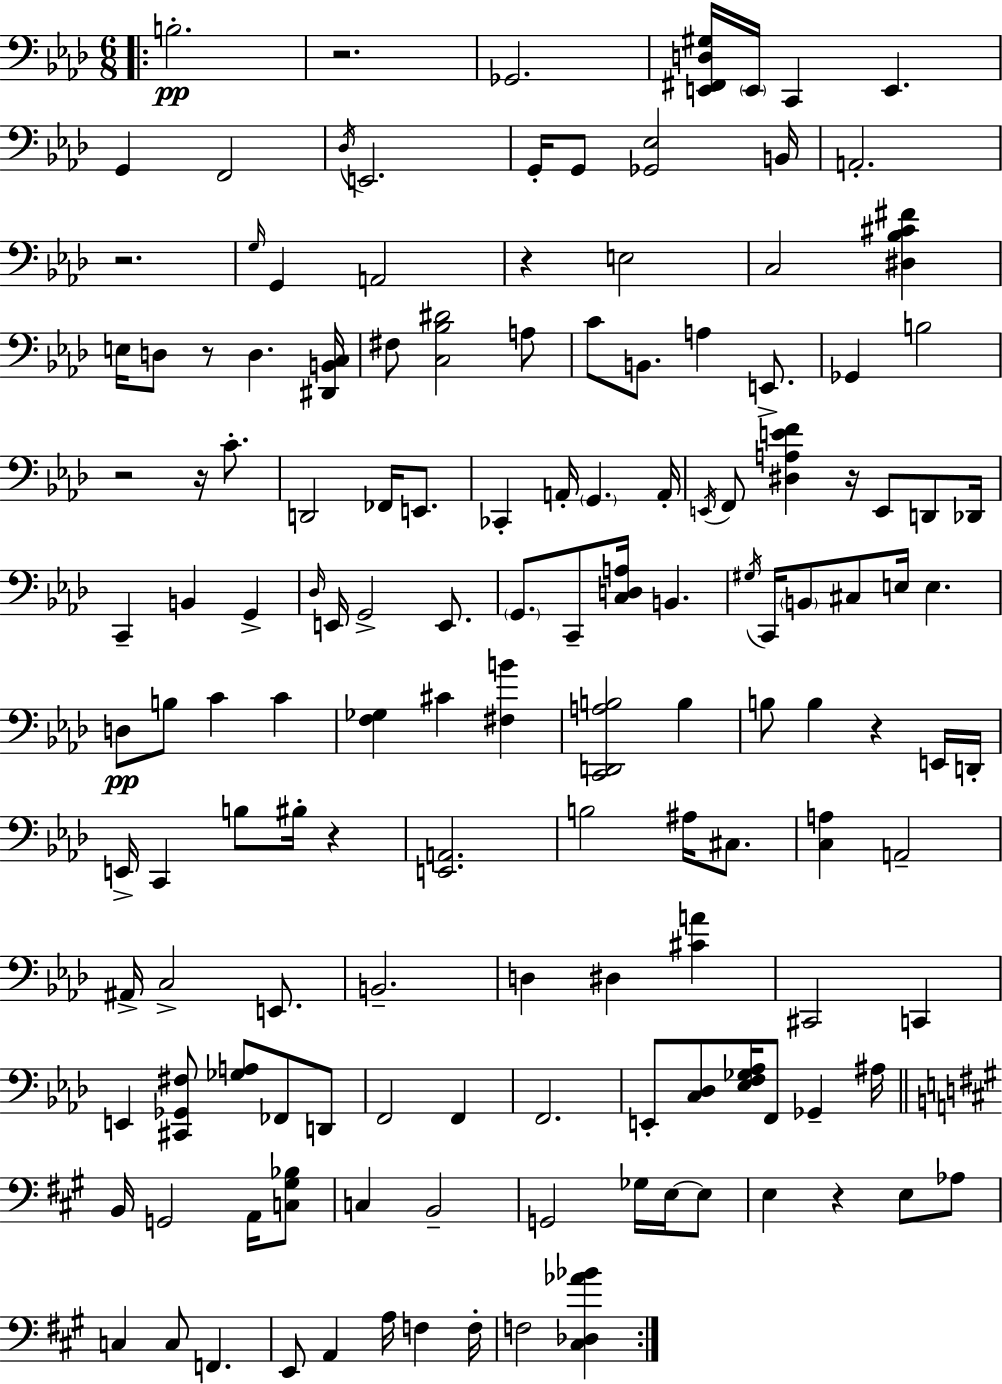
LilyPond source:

{
  \clef bass
  \numericTimeSignature
  \time 6/8
  \key f \minor
  \repeat volta 2 { \bar ".|:" b2.-.\pp | r2. | ges,2. | <e, fis, d gis>16 \parenthesize e,16 c,4 e,4. | \break g,4 f,2 | \acciaccatura { des16 } e,2. | g,16-. g,8 <ges, ees>2 b,16 | a,2.-. | \break r2. | \grace { g16 } g,4 a,2 | r4 e2 | c2 <dis bes cis' fis'>4 | \break e16 d8 r8 d4. <dis, b, c>16 | fis8 <c bes dis'>2 a8 | c'8 b,8. a4 e,8.-> | ges,4 b2 | \break r2 r16 c'8.-. | d,2 fes,16 e,8. | ces,4-. a,16-. \parenthesize g,4. a,16-. | \acciaccatura { e,16 } f,8 <dis a e' f'>4 r16 e,8 d,8 des,16 | \break c,4-- b,4 g,4-> | \grace { des16 } e,16 g,2-> e,8. | \parenthesize g,8. c,8-- <c d a>16 b,4. | \acciaccatura { gis16 } c,16 \parenthesize b,8 cis8 e16 e4. | \break d8\pp b8 c'4 c'4 | <f ges>4 cis'4 <fis b'>4 | <c, d, a b>2 b4 | b8 b4 r4 e,16 d,16-. | \break e,16-> c,4 b8 bis16-. r4 | <e, a,>2. | b2 ais16 cis8. | <c a>4 a,2-- | \break ais,16-> c2-> e,8. | b,2.-- | d4 dis4 <cis' a'>4 | cis,2 c,4 | \break e,4 <cis, ges, fis>8 <ges a>8 fes,8 d,8 | f,2 f,4 | f,2. | e,8-. <c des>8 <ees f ges aes>16 f,8 ges,4-- ais16 | \break \bar "||" \break \key a \major b,16 g,2 a,16 <c gis bes>8 | c4 b,2-- | g,2 ges16 e16~ e8 | e4 r4 e8 aes8 | \break c4 c8 f,4. | e,8 a,4 a16 f4 f16-. | f2 <cis des aes' bes'>4 | }
}